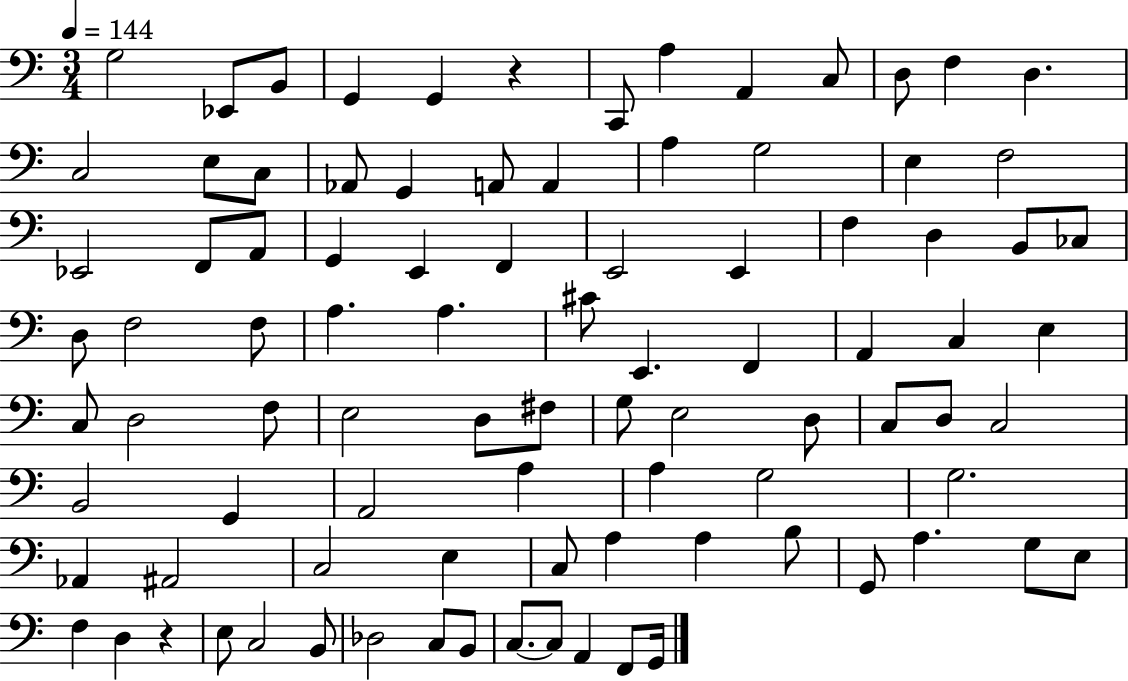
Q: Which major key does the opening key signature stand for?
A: C major